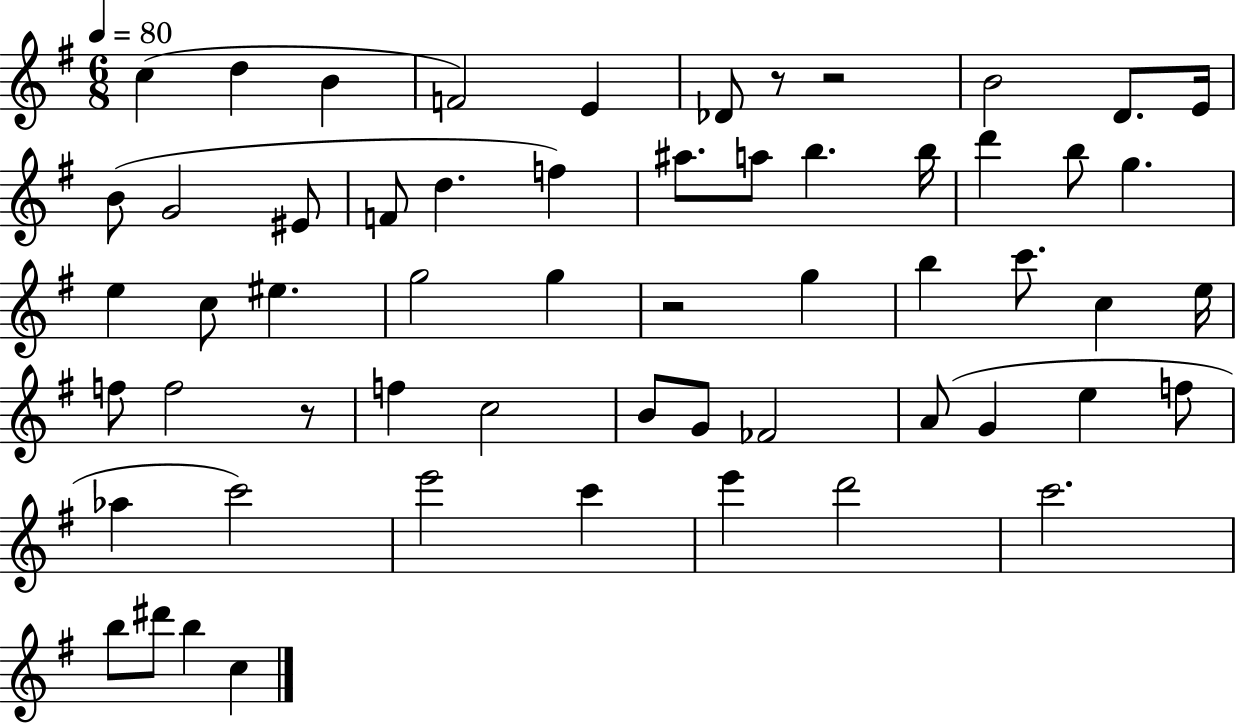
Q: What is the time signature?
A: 6/8